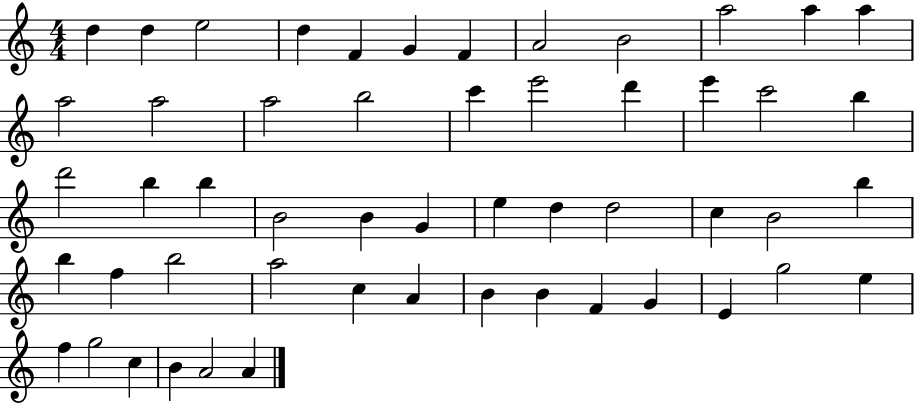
{
  \clef treble
  \numericTimeSignature
  \time 4/4
  \key c \major
  d''4 d''4 e''2 | d''4 f'4 g'4 f'4 | a'2 b'2 | a''2 a''4 a''4 | \break a''2 a''2 | a''2 b''2 | c'''4 e'''2 d'''4 | e'''4 c'''2 b''4 | \break d'''2 b''4 b''4 | b'2 b'4 g'4 | e''4 d''4 d''2 | c''4 b'2 b''4 | \break b''4 f''4 b''2 | a''2 c''4 a'4 | b'4 b'4 f'4 g'4 | e'4 g''2 e''4 | \break f''4 g''2 c''4 | b'4 a'2 a'4 | \bar "|."
}